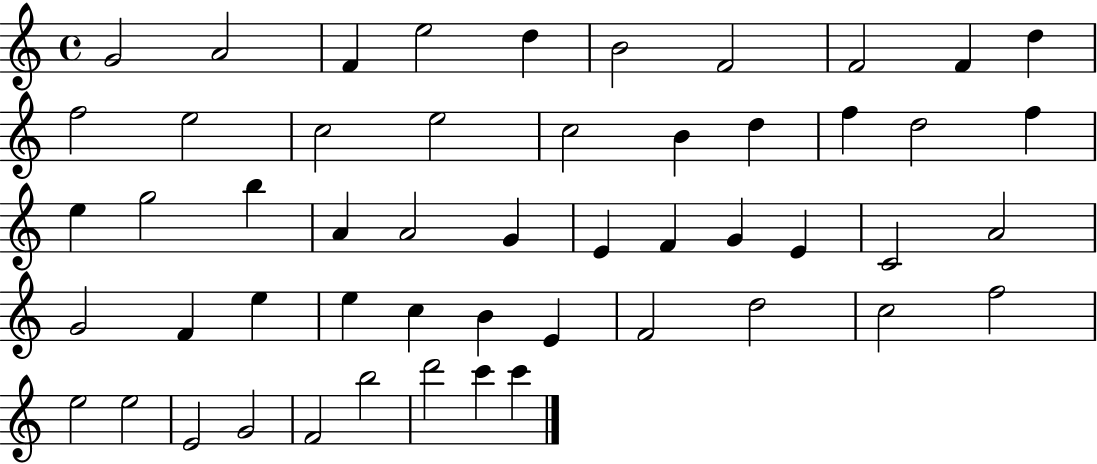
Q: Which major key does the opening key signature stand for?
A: C major